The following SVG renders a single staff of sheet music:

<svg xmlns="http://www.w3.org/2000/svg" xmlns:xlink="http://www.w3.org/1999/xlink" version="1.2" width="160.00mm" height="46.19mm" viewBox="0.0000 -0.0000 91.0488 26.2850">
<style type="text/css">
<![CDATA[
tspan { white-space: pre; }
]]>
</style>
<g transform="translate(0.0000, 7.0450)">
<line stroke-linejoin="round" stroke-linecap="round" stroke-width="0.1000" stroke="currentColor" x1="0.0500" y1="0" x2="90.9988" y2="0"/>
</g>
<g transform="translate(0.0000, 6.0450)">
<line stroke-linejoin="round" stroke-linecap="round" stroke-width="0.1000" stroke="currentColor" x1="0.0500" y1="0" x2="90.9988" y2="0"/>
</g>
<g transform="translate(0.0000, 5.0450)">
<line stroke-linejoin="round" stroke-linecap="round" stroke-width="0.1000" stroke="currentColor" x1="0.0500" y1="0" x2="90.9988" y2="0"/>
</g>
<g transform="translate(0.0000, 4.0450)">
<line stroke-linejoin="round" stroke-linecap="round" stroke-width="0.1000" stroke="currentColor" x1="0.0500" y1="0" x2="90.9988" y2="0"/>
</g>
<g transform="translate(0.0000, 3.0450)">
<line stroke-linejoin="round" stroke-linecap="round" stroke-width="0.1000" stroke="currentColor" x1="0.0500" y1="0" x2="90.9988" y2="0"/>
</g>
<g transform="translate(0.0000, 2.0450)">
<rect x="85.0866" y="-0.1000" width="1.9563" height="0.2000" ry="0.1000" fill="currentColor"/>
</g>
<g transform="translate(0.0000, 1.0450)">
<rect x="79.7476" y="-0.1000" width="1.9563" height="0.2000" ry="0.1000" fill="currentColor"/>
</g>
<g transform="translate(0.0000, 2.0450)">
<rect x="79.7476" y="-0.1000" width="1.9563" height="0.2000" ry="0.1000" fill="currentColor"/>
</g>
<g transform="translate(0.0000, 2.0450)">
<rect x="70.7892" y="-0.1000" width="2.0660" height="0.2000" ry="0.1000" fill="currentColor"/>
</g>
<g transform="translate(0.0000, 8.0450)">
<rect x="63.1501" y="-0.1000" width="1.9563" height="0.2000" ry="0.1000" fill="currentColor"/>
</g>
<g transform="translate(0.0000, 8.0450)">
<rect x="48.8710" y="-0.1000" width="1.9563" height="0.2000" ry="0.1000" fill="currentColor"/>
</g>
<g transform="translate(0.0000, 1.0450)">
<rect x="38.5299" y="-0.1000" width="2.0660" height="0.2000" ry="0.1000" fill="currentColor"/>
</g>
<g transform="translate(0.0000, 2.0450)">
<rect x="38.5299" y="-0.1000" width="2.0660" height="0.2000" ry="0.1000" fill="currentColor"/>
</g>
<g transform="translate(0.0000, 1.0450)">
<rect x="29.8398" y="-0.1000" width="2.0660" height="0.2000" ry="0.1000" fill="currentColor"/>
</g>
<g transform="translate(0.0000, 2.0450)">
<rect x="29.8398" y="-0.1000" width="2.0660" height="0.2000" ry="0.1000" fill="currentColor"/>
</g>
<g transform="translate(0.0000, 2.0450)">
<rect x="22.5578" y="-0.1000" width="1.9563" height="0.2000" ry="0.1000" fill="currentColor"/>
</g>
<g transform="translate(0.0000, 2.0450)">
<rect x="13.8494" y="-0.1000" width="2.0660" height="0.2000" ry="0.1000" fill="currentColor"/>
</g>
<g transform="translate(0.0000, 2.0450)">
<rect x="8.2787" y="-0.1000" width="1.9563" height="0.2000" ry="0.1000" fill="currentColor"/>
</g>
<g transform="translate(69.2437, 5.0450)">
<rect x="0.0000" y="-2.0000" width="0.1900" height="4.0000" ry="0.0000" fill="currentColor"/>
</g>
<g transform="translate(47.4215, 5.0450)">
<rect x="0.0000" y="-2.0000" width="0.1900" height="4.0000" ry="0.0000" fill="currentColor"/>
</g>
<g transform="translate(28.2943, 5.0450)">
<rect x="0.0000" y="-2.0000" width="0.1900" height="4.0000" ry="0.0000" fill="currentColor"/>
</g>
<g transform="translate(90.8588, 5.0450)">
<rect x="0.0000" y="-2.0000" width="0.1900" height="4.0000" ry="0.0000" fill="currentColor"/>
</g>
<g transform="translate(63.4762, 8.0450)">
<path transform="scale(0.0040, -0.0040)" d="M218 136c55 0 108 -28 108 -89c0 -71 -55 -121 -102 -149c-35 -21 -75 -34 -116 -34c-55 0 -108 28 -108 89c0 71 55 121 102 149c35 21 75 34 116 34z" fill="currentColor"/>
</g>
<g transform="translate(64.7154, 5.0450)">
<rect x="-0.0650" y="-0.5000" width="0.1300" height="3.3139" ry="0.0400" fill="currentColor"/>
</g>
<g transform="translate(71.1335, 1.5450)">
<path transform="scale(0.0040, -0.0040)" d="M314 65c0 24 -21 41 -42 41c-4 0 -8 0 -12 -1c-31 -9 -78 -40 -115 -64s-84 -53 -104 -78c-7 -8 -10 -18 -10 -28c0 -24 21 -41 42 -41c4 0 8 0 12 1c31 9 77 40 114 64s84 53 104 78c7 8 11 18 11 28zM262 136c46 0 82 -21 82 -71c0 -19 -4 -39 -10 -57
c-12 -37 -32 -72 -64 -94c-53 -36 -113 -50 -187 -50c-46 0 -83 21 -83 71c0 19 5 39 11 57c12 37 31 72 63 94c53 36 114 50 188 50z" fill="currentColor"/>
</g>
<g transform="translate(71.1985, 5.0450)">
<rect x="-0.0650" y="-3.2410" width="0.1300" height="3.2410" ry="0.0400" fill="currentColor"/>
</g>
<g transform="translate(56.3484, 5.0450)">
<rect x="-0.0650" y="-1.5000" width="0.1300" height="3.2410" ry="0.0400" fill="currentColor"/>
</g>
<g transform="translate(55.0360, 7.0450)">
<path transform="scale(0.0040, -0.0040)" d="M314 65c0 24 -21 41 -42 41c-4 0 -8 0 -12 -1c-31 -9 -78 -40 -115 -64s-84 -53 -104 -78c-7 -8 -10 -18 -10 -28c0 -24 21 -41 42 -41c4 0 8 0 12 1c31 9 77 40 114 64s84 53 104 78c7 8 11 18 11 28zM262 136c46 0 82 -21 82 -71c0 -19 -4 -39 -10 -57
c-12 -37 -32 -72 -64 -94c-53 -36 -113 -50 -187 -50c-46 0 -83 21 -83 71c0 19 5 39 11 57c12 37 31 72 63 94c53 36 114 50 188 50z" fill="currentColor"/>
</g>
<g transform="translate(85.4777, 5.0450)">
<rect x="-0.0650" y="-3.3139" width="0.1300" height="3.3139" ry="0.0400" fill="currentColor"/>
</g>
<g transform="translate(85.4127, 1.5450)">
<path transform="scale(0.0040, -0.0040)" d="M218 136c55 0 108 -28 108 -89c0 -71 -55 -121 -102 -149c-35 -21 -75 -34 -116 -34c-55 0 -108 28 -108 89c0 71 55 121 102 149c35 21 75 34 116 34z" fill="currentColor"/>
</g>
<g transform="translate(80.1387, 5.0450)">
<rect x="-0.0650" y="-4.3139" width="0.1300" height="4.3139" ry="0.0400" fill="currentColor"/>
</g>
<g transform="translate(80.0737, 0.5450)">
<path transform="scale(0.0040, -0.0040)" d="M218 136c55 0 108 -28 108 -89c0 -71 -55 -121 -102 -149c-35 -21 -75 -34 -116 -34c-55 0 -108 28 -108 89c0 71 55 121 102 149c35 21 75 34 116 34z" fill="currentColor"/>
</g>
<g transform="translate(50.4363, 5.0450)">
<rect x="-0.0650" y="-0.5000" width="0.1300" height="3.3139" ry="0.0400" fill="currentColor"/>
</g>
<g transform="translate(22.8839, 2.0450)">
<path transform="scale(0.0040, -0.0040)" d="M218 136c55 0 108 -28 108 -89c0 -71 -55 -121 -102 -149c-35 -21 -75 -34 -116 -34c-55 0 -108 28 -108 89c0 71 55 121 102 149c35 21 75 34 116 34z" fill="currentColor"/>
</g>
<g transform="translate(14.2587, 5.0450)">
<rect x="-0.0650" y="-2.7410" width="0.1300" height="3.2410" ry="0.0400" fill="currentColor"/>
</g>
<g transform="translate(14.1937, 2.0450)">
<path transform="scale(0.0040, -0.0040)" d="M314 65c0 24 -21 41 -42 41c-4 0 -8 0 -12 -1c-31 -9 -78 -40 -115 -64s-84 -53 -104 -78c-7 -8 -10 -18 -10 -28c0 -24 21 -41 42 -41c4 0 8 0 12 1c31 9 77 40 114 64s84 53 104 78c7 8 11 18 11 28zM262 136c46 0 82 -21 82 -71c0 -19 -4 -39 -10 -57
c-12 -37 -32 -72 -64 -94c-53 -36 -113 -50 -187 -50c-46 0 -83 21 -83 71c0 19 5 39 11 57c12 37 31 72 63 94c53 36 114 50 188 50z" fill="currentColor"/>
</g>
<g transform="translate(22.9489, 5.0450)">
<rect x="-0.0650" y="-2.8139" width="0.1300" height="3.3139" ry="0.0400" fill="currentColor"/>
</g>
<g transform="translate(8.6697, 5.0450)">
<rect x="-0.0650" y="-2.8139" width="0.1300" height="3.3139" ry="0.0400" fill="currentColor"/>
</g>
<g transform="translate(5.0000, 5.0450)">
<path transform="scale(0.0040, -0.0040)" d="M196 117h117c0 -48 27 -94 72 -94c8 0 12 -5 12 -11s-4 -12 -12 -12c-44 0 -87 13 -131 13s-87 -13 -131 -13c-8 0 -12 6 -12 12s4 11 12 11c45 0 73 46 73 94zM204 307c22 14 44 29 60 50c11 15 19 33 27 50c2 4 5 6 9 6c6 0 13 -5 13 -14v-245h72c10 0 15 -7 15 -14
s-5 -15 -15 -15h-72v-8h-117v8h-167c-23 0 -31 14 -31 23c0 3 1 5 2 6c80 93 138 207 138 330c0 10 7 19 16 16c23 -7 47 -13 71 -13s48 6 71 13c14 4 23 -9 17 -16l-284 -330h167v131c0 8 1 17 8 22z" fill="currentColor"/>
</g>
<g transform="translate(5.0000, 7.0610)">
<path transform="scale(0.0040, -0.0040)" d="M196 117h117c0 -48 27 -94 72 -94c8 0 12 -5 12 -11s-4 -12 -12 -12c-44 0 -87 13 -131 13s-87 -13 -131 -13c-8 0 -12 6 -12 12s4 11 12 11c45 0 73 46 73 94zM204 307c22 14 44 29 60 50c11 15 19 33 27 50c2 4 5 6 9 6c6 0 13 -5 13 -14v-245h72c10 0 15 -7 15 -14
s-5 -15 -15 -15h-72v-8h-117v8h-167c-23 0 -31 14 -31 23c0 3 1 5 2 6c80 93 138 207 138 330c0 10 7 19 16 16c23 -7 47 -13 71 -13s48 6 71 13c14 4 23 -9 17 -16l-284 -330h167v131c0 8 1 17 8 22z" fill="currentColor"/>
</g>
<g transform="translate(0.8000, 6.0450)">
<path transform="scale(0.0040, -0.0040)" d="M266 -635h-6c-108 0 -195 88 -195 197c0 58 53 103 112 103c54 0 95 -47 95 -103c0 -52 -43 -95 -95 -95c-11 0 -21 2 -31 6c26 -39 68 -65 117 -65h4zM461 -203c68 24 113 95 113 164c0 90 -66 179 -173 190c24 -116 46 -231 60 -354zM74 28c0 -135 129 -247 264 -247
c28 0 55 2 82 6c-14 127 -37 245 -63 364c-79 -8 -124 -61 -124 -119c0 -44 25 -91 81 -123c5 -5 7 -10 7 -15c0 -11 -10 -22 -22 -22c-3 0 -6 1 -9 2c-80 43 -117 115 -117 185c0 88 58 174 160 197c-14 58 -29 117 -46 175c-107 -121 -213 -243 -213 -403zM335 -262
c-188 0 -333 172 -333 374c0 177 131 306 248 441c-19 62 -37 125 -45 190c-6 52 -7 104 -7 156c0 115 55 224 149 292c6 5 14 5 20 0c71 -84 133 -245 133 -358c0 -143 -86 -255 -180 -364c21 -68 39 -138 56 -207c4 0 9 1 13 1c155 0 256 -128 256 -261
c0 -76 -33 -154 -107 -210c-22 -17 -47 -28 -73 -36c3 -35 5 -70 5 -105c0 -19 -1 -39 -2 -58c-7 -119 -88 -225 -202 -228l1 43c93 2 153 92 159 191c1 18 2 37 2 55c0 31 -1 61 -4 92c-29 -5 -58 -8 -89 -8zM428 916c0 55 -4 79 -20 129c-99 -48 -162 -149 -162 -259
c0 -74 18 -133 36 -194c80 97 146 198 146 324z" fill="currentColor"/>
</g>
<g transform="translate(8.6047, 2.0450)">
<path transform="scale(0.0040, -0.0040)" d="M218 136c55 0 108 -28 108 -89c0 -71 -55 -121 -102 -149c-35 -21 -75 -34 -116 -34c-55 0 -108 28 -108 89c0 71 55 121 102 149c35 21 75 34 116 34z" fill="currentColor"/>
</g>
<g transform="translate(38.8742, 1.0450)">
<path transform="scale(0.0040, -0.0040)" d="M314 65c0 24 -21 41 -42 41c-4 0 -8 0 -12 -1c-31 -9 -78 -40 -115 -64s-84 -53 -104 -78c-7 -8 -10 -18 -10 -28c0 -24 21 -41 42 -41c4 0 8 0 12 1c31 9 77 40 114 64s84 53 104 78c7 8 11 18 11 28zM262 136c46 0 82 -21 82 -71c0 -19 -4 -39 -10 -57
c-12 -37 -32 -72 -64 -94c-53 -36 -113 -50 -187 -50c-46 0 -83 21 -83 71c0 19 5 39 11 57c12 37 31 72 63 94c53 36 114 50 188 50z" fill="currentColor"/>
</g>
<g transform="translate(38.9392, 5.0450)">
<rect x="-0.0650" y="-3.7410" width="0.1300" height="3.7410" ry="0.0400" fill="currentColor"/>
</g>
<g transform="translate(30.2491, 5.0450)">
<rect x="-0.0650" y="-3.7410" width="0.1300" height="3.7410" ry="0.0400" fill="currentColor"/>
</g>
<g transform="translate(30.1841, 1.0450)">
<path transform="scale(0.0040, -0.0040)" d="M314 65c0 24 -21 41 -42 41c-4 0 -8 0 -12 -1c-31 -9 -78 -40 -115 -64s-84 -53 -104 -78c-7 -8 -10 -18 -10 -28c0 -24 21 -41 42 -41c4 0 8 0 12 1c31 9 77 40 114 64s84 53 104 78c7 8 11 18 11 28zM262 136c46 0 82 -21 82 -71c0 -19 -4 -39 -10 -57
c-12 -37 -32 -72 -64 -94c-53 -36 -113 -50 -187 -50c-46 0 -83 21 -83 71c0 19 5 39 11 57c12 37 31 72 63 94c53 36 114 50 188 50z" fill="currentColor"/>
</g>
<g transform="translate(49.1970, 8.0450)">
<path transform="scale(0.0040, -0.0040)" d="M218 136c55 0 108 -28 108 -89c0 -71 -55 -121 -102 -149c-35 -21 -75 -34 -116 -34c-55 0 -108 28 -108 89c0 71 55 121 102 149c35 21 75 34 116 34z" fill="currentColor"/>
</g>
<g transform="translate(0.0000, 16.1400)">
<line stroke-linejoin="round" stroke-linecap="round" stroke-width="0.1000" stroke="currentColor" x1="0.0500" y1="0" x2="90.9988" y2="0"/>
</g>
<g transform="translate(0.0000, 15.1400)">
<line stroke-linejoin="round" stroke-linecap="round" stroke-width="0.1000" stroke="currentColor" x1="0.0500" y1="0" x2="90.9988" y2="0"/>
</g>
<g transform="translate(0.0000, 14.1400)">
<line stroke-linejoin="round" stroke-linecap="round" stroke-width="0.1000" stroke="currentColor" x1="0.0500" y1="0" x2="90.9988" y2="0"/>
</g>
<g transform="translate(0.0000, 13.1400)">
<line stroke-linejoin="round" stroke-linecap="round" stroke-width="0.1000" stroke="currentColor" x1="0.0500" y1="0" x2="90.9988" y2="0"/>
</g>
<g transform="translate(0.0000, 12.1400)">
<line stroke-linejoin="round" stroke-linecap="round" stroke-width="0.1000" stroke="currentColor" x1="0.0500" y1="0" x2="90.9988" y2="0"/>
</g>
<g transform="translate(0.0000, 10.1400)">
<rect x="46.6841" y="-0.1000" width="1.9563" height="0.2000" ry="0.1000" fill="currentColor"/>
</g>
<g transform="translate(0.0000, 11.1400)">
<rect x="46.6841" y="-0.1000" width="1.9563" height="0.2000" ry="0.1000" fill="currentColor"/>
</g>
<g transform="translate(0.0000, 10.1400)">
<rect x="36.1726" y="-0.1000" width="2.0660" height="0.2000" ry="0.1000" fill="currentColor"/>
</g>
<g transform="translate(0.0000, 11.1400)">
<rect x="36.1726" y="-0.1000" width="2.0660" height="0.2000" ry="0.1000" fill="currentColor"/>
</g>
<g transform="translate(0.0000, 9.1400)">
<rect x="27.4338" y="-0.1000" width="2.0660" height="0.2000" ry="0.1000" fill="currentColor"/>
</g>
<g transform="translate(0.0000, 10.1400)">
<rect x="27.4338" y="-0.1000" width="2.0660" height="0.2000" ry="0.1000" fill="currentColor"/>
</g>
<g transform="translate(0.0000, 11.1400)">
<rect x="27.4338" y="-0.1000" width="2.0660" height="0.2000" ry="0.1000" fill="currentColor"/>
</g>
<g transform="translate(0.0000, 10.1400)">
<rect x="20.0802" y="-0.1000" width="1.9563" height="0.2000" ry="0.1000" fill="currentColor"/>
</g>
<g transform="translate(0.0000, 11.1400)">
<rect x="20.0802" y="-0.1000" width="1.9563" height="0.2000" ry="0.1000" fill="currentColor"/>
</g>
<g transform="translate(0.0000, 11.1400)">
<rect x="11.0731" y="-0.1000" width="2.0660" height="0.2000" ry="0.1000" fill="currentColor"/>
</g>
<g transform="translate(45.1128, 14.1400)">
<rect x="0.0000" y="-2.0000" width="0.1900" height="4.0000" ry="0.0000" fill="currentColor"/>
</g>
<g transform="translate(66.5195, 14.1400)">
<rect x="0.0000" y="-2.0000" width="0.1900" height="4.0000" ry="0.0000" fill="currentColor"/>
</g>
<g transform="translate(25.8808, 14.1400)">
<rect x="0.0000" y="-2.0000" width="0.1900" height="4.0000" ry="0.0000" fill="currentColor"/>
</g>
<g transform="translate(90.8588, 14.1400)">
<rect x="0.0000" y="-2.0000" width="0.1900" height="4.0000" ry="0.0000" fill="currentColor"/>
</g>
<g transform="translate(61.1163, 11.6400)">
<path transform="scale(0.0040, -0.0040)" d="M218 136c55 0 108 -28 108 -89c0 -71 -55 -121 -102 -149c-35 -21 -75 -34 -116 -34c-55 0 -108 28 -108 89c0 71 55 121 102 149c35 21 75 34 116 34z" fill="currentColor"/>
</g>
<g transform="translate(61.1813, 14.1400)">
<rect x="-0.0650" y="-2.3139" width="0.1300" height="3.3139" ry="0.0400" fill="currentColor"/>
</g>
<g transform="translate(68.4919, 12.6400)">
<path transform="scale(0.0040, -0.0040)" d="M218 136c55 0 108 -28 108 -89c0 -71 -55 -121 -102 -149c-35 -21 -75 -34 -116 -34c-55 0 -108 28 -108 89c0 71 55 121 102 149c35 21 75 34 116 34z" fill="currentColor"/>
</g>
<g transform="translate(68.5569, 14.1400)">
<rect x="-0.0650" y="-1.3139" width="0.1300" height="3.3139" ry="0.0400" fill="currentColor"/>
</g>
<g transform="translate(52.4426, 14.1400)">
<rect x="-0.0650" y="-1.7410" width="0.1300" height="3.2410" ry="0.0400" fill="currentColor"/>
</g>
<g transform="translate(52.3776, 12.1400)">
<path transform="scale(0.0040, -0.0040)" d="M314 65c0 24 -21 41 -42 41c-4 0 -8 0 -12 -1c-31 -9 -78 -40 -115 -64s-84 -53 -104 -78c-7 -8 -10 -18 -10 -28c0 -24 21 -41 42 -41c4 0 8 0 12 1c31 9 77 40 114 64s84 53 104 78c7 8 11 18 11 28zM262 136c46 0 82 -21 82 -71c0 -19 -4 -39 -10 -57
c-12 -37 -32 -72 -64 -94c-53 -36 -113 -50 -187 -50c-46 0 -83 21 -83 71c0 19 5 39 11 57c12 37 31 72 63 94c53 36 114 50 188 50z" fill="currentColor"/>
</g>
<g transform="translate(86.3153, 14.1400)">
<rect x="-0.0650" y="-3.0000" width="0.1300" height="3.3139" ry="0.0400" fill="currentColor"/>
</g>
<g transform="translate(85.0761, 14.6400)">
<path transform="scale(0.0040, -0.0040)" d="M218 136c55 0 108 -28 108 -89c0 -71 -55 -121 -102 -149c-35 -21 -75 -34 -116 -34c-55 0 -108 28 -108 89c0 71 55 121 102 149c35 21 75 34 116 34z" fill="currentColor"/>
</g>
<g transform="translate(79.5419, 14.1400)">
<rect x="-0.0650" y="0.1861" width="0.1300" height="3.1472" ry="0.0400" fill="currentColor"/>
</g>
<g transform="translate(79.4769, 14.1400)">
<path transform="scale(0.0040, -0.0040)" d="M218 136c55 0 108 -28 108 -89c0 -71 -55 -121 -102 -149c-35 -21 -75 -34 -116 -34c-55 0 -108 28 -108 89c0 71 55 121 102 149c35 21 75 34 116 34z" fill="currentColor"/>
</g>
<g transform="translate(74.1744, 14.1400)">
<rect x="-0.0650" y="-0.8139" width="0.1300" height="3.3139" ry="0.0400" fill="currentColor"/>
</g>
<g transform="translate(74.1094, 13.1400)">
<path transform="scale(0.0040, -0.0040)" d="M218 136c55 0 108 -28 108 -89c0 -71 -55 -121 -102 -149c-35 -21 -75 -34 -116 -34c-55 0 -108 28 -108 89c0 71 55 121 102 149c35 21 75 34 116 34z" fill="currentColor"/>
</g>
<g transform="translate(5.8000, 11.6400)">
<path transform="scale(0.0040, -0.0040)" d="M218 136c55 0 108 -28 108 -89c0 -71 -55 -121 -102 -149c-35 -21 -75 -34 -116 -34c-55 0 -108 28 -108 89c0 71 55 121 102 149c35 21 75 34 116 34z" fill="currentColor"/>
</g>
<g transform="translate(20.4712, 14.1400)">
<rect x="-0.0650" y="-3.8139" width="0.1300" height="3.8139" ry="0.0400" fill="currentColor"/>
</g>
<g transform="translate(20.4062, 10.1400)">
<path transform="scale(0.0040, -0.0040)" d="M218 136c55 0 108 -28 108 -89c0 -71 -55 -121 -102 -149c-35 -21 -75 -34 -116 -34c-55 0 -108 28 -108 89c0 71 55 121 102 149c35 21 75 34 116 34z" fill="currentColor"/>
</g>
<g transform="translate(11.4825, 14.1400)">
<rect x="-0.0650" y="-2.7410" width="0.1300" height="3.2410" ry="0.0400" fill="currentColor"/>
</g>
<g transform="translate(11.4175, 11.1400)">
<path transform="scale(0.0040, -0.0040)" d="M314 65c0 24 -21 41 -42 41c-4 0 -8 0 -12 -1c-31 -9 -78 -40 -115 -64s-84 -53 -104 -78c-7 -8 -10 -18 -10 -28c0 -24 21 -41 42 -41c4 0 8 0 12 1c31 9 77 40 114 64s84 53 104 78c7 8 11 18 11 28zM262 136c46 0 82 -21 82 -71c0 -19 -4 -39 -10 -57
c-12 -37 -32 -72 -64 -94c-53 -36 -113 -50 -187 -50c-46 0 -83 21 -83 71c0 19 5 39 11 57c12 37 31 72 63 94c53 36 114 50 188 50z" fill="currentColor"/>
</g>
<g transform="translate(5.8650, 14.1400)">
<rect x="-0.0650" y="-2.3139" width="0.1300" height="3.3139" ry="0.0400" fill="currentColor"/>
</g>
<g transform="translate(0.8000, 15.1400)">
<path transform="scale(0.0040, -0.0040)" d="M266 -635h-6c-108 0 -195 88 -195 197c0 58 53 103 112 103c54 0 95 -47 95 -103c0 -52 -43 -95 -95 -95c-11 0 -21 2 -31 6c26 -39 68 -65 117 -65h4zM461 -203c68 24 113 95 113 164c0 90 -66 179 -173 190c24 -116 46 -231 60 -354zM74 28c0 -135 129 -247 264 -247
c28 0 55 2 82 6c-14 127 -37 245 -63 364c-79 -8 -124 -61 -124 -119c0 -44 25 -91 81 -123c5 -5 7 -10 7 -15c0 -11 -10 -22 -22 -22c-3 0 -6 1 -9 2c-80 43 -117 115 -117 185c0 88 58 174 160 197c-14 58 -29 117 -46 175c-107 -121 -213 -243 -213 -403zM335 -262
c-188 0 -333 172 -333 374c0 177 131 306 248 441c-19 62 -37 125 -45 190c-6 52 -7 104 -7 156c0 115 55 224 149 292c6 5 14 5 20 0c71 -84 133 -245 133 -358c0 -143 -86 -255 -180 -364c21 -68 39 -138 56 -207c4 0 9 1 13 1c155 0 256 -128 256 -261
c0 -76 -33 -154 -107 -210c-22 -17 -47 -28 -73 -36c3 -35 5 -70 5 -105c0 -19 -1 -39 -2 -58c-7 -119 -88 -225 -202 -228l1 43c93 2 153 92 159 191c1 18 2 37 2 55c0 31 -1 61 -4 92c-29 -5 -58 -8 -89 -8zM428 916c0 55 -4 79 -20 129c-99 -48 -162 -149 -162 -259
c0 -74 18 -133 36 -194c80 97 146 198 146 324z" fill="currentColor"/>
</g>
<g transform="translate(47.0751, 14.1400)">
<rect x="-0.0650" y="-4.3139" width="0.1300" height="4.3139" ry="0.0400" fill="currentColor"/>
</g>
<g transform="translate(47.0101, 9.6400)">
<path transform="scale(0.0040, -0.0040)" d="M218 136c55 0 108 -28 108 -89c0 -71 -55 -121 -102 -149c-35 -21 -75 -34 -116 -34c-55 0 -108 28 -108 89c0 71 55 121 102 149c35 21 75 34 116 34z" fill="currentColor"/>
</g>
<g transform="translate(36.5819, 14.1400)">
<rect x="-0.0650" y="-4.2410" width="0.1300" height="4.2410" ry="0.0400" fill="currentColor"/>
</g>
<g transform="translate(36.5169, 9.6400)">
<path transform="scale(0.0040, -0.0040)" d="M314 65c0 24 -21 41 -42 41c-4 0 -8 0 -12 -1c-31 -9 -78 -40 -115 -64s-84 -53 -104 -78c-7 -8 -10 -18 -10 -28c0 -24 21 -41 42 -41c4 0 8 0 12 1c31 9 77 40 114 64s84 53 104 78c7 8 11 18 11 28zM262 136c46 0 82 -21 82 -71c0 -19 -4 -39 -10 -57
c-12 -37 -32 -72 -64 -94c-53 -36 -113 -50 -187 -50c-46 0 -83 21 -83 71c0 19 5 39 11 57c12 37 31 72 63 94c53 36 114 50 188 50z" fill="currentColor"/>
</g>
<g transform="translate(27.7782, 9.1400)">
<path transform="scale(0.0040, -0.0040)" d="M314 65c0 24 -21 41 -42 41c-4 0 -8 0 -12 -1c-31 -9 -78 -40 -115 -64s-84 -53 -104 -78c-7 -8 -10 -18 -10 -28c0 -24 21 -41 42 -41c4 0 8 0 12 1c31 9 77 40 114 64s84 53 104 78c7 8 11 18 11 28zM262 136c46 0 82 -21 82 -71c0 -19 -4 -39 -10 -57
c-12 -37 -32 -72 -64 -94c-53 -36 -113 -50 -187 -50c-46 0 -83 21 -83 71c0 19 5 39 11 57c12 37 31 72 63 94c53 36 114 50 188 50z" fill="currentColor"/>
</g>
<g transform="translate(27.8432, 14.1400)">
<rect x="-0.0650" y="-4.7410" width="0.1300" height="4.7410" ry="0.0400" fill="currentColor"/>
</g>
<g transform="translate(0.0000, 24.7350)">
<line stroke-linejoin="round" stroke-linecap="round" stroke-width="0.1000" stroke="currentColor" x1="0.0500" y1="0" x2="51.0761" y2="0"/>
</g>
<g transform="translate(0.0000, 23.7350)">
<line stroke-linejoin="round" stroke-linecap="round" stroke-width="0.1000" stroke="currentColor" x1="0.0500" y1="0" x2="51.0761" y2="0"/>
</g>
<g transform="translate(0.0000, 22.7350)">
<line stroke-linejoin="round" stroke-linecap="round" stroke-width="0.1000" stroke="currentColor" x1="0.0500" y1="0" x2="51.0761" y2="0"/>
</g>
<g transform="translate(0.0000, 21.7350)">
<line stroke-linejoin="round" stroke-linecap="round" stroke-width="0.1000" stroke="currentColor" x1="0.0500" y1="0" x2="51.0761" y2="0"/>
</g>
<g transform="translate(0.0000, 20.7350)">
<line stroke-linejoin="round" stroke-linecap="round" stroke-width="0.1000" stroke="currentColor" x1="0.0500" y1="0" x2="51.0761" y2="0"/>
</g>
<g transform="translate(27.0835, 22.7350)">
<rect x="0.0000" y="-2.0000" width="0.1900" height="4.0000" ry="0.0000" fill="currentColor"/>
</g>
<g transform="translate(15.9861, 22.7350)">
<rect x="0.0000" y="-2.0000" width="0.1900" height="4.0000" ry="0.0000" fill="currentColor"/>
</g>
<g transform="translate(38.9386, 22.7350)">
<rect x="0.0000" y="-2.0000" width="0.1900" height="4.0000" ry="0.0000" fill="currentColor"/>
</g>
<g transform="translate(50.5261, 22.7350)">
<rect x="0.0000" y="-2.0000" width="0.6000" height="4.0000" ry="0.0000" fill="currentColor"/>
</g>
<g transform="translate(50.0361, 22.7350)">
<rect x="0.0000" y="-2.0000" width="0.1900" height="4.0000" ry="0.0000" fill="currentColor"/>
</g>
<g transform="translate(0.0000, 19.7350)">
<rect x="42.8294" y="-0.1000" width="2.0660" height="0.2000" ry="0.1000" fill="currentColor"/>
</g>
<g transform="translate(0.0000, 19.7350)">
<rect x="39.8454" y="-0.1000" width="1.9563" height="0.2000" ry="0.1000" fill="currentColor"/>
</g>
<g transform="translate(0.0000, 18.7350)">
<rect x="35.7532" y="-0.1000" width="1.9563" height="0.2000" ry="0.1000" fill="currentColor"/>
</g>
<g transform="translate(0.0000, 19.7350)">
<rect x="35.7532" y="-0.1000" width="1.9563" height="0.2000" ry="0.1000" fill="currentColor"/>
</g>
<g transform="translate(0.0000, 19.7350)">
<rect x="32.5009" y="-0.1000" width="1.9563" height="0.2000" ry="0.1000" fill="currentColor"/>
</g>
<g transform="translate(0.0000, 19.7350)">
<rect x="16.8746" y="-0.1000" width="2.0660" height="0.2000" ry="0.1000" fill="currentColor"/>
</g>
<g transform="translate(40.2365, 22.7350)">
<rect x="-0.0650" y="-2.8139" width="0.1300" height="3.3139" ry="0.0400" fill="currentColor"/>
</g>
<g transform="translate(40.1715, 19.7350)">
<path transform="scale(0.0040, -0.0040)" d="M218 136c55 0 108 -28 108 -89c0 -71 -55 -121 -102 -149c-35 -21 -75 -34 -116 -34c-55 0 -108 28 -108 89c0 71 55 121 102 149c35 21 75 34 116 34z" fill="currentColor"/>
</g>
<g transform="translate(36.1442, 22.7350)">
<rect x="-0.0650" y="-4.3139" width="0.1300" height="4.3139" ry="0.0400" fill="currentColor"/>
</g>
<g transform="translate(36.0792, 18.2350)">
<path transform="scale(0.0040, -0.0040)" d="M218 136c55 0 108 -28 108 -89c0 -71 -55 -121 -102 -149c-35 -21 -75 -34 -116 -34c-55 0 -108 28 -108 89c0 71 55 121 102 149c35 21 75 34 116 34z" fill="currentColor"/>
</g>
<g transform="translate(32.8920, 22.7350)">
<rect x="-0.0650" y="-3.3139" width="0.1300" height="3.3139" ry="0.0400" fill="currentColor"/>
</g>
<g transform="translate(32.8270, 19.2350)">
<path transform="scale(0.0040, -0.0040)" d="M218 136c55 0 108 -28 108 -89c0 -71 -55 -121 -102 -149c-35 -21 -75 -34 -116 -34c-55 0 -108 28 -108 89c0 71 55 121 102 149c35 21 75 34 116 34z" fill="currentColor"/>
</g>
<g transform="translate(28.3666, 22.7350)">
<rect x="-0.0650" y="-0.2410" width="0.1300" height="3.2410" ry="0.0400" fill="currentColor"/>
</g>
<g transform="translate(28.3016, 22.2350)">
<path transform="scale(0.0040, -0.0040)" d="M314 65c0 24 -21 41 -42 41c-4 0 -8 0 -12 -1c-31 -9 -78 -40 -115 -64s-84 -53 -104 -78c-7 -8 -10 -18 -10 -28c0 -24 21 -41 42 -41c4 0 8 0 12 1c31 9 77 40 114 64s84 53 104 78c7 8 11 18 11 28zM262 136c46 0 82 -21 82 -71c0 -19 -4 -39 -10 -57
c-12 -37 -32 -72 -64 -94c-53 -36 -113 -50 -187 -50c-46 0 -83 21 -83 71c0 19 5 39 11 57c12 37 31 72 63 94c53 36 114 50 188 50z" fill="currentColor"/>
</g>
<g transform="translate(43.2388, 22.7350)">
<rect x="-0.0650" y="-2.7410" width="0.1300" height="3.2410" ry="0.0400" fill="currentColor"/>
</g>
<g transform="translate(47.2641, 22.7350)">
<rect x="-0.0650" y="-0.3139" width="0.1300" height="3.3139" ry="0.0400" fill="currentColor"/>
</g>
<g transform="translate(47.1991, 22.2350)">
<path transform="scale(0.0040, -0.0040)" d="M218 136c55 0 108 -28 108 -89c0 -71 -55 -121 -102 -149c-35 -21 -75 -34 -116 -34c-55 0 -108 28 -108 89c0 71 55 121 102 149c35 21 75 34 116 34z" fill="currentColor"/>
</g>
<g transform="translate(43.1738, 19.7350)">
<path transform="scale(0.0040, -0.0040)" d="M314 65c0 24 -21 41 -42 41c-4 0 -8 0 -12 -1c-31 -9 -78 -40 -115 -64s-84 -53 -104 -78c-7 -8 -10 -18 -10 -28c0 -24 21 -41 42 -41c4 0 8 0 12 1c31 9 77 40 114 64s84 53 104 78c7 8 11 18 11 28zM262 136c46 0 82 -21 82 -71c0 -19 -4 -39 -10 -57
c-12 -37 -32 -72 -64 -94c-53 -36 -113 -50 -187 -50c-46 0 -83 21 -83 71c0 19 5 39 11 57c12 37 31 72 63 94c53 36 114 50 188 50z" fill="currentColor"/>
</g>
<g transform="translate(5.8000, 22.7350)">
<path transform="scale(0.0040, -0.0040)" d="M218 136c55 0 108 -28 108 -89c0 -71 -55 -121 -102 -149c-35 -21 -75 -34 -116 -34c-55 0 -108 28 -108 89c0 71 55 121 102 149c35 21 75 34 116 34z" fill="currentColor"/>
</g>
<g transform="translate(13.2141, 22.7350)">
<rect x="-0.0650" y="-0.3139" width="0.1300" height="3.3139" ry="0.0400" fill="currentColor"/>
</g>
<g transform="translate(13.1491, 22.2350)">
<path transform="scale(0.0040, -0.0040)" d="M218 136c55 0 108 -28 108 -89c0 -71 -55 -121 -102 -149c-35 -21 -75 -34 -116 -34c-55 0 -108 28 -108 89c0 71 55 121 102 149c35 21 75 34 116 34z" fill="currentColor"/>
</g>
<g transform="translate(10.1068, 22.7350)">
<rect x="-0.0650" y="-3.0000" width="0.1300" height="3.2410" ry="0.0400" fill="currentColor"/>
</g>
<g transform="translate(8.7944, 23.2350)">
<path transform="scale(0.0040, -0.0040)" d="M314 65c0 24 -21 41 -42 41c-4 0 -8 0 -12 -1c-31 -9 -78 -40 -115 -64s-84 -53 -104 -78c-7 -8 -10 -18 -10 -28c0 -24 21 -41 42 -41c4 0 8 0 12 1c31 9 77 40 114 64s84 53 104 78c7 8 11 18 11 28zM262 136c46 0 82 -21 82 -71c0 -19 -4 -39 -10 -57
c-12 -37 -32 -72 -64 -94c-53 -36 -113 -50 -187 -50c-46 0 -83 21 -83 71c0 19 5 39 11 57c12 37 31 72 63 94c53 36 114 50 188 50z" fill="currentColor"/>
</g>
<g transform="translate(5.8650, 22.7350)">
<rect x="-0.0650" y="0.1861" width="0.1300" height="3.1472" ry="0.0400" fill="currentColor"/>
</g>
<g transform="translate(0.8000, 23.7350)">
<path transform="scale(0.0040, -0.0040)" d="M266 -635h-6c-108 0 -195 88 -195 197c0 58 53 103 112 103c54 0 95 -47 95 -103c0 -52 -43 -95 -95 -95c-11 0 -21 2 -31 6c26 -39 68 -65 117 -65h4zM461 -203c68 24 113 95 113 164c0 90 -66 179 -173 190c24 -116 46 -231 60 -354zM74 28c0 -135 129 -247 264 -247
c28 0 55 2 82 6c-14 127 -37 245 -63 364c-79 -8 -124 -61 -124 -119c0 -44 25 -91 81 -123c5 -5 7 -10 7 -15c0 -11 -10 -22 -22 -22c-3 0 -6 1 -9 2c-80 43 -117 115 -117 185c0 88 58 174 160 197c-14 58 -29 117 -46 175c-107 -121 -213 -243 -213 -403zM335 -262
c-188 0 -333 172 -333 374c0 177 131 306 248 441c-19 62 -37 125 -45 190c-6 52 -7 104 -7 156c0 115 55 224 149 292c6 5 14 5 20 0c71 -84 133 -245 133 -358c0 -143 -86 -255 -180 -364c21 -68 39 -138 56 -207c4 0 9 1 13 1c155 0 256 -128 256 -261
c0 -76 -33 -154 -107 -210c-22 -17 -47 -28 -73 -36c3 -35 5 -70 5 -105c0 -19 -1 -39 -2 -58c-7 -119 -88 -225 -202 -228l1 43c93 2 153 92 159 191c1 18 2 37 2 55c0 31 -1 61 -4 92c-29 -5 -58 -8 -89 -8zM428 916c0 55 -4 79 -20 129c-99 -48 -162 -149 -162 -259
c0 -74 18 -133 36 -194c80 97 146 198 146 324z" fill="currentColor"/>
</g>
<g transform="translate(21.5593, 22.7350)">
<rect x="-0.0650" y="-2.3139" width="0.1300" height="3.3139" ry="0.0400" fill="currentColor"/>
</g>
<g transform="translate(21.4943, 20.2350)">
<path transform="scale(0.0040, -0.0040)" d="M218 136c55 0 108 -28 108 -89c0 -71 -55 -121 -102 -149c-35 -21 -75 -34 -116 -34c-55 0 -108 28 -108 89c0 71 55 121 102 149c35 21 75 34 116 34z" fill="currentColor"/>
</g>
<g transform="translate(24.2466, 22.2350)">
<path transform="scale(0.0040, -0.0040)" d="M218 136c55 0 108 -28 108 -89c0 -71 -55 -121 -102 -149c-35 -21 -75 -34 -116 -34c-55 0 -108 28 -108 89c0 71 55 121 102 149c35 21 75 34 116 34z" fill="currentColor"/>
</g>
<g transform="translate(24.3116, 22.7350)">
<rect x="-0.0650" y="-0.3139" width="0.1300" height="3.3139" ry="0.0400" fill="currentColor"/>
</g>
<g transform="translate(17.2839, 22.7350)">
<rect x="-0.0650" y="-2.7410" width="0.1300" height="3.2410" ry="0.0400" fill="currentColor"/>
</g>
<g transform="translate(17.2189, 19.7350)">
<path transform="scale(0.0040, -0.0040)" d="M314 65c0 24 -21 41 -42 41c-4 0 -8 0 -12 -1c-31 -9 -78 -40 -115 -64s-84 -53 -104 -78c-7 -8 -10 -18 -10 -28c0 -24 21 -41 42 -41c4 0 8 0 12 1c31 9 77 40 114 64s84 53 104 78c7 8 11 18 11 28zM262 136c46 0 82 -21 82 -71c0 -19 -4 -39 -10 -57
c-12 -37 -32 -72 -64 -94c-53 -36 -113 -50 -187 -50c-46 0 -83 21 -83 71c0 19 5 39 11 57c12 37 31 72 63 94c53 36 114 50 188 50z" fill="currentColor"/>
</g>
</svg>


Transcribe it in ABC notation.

X:1
T:
M:4/4
L:1/8
K:C
a2 a4 a2 | c'4 c'4 | C2 E4 C2 | b4 d'2 b2 |
g2 a4 c'2 | e'4 d'4 | d'2 f4 g2 | e2 d2 B2 A2 |
B2 A4 c2 | a4 g2 c2 | c4 b2 d'2 | a2 a4 c2 |]